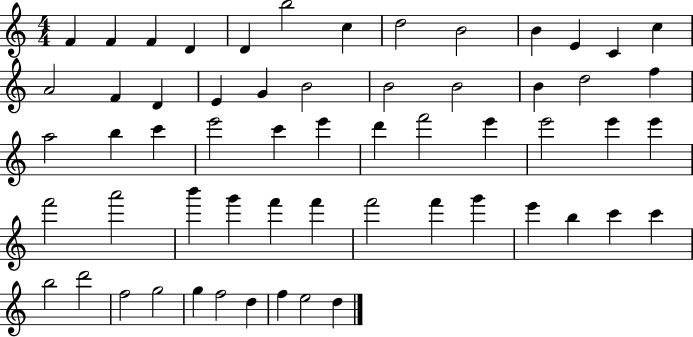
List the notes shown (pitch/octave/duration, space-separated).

F4/q F4/q F4/q D4/q D4/q B5/h C5/q D5/h B4/h B4/q E4/q C4/q C5/q A4/h F4/q D4/q E4/q G4/q B4/h B4/h B4/h B4/q D5/h F5/q A5/h B5/q C6/q E6/h C6/q E6/q D6/q F6/h E6/q E6/h E6/q E6/q F6/h A6/h B6/q G6/q F6/q F6/q F6/h F6/q G6/q E6/q B5/q C6/q C6/q B5/h D6/h F5/h G5/h G5/q F5/h D5/q F5/q E5/h D5/q